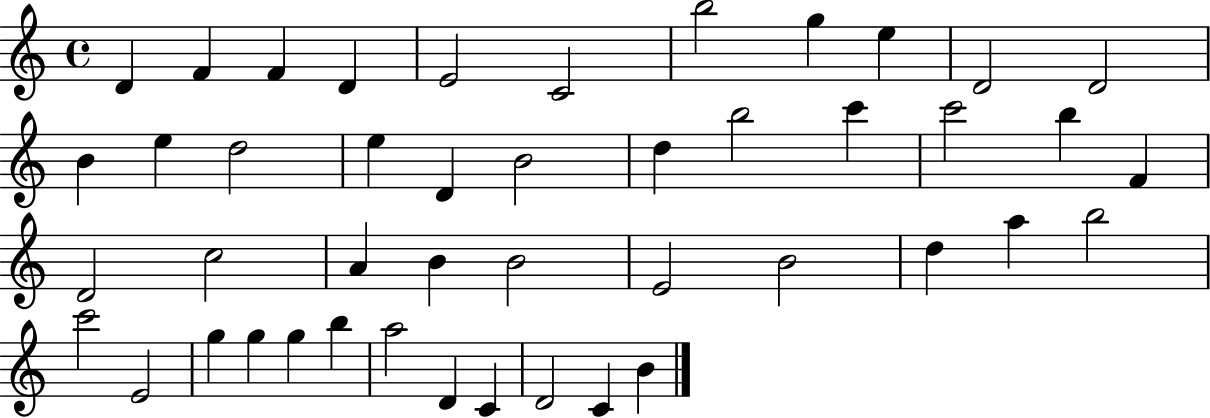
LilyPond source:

{
  \clef treble
  \time 4/4
  \defaultTimeSignature
  \key c \major
  d'4 f'4 f'4 d'4 | e'2 c'2 | b''2 g''4 e''4 | d'2 d'2 | \break b'4 e''4 d''2 | e''4 d'4 b'2 | d''4 b''2 c'''4 | c'''2 b''4 f'4 | \break d'2 c''2 | a'4 b'4 b'2 | e'2 b'2 | d''4 a''4 b''2 | \break c'''2 e'2 | g''4 g''4 g''4 b''4 | a''2 d'4 c'4 | d'2 c'4 b'4 | \break \bar "|."
}